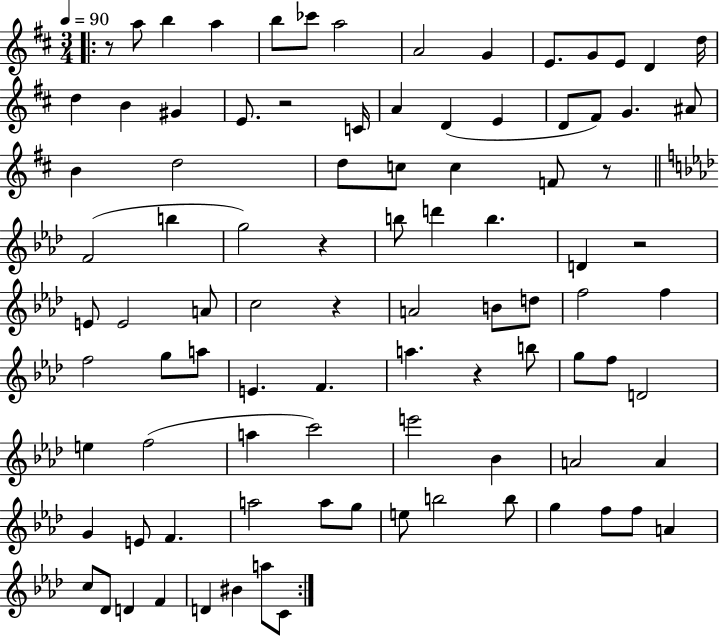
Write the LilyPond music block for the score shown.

{
  \clef treble
  \numericTimeSignature
  \time 3/4
  \key d \major
  \tempo 4 = 90
  \repeat volta 2 { \bar ".|:" r8 a''8 b''4 a''4 | b''8 ces'''8 a''2 | a'2 g'4 | e'8. g'8 e'8 d'4 d''16 | \break d''4 b'4 gis'4 | e'8. r2 c'16 | a'4 d'4( e'4 | d'8 fis'8) g'4. ais'8 | \break b'4 d''2 | d''8 c''8 c''4 f'8 r8 | \bar "||" \break \key f \minor f'2( b''4 | g''2) r4 | b''8 d'''4 b''4. | d'4 r2 | \break e'8 e'2 a'8 | c''2 r4 | a'2 b'8 d''8 | f''2 f''4 | \break f''2 g''8 a''8 | e'4. f'4. | a''4. r4 b''8 | g''8 f''8 d'2 | \break e''4 f''2( | a''4 c'''2) | e'''2 bes'4 | a'2 a'4 | \break g'4 e'8 f'4. | a''2 a''8 g''8 | e''8 b''2 b''8 | g''4 f''8 f''8 a'4 | \break c''8 des'8 d'4 f'4 | d'4 bis'4 a''8 c'8 | }
}